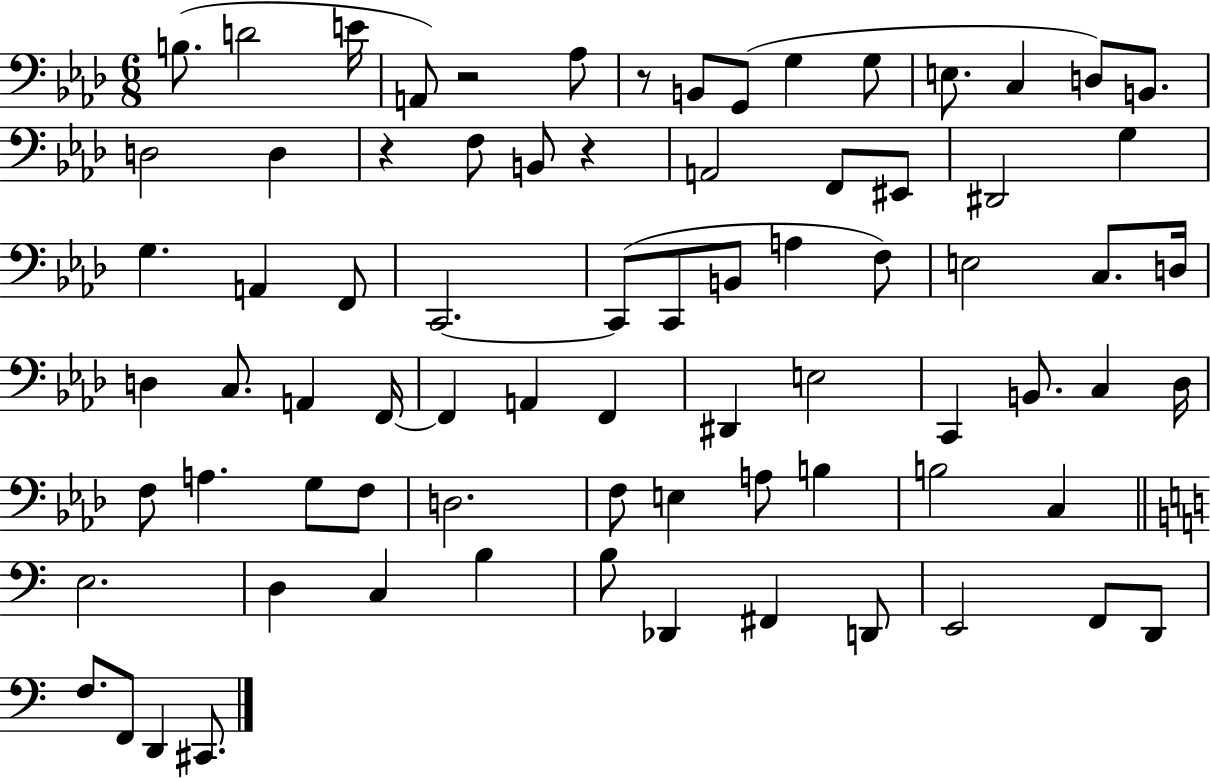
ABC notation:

X:1
T:
M:6/8
L:1/8
K:Ab clef=bass
(=B,3/2 =D4 =E/2 | =A,,) z4 _A, | z =B,, (G,, G,2 G, | =E,3/2 C,2 =D,) =B,,3/2 |
=D,4 =D,2 | z2 F, =B,, z2 | =A,,4 F,, ^E,, | ^D,,4 G,2 |
G,3 =A,,2 F,, | C,,6- | (C,, C,, =B,, =A,2 F,) | =E,4 C,3/2 =D,/2 |
=D,2 C,3/2 =A,,2 F,,/2- | F,,2 =A,,2 F,,2 | ^D,,2 =E,4 | C,,2 =B,,3/2 C,2 D,/2 |
F, =A,3 G, F, | =D,6 | F, =E,2 =A, =B,2 | =B,4 C,2 ||
K:Am clef=bass
E,6 | D,2 C,2 B,2 | B, _D,,2 ^F,,2 =D,, | E,,4 F,, D,, |
F,3/2 F,, D,,2 ^C,,3/2 |]